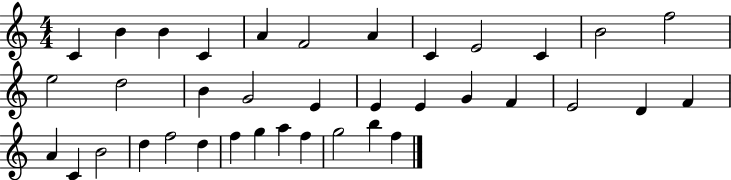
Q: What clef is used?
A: treble